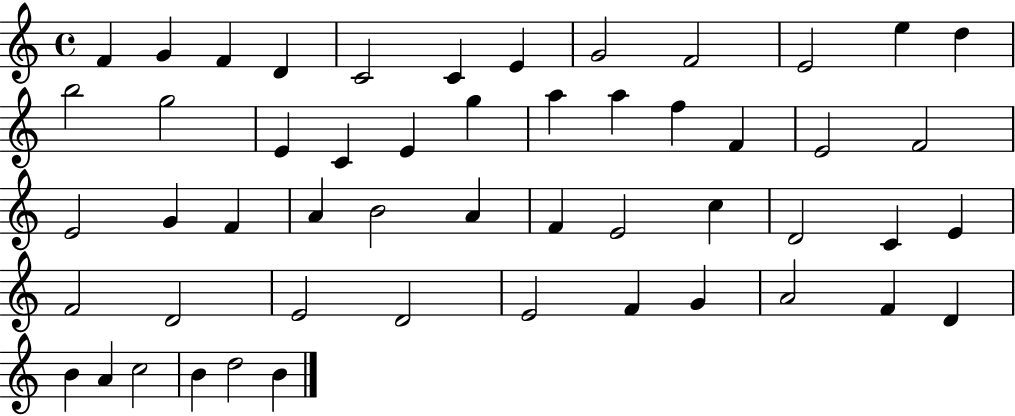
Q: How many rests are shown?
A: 0